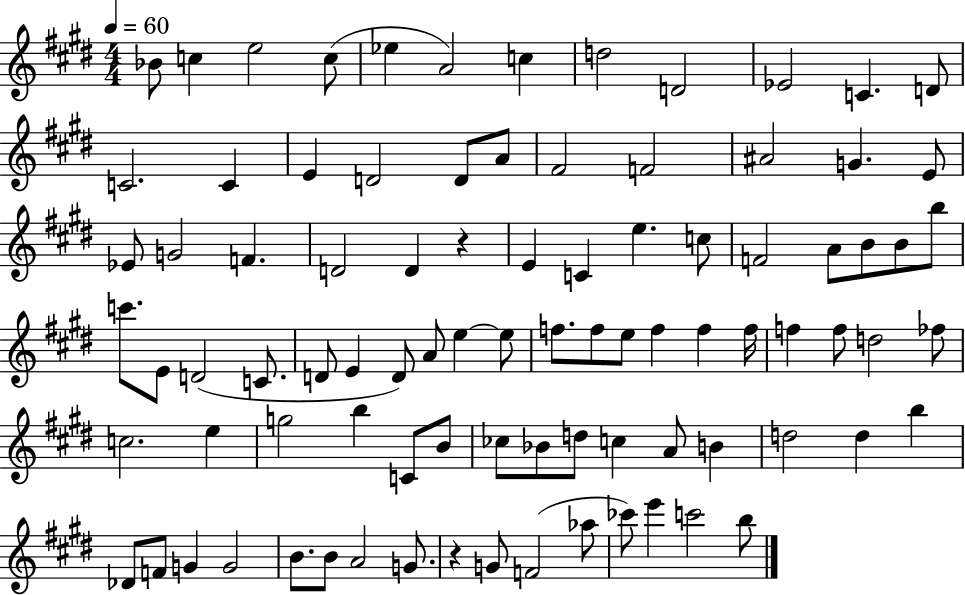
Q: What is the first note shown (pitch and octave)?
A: Bb4